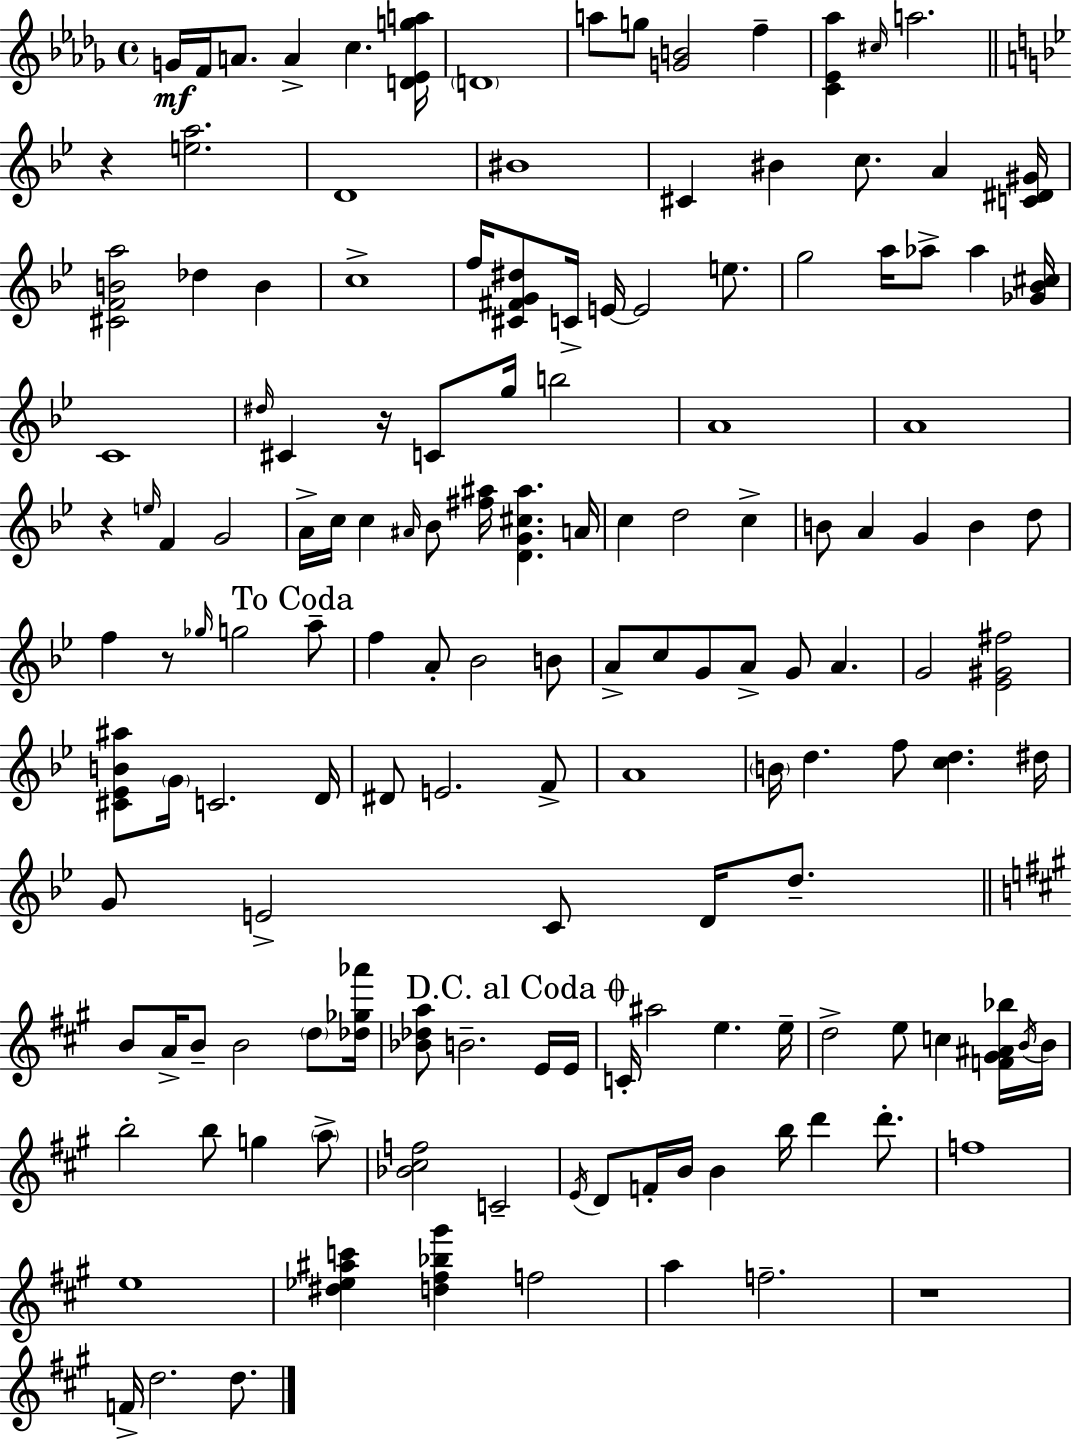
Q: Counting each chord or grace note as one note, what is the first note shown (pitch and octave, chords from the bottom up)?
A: G4